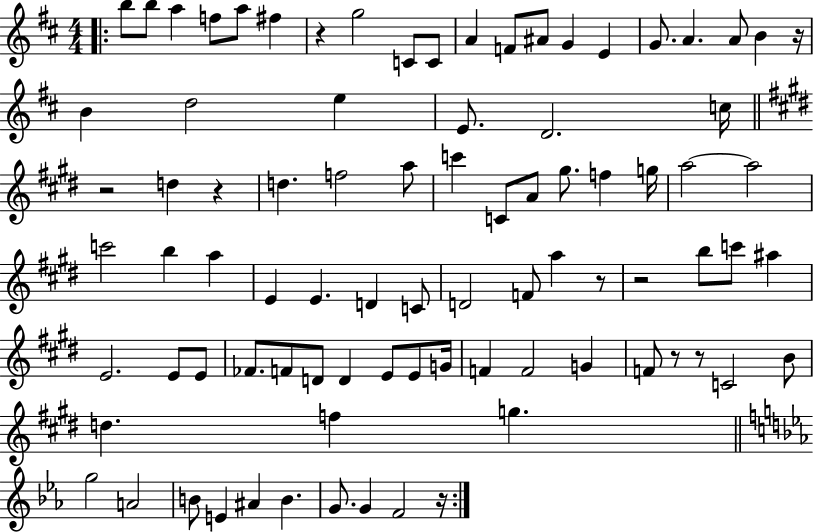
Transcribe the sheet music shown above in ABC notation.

X:1
T:
M:4/4
L:1/8
K:D
|: b b a2 =f a ^f2 | z2 g4 =C =C | A2 =F ^A G2 E2 | G3/2 A3 A B2 z/2 |
B2 d4 e2 | E3/2 D6 =c/2 ||
K:E
z4 =d2 z2 | =d3 =f4 a | =c'2 =C A g3/2 =f2 =g/2 | a4- a4 |
=c'4 b2 a2 | E2 E3 =D2 =C | =D4 =F a2 z | z4 b =c' ^a2 |
E6 E E | _F3/2 =F =D =D2 E E =G/2 | =F2 =F4 =G2 | =F z z =C4 B |
=d3 =f2 =g3 ||
K:Eb
g4 =A4 | =B =E2 ^A2 =B3 | G3/2 G2 F4 z/2 :|